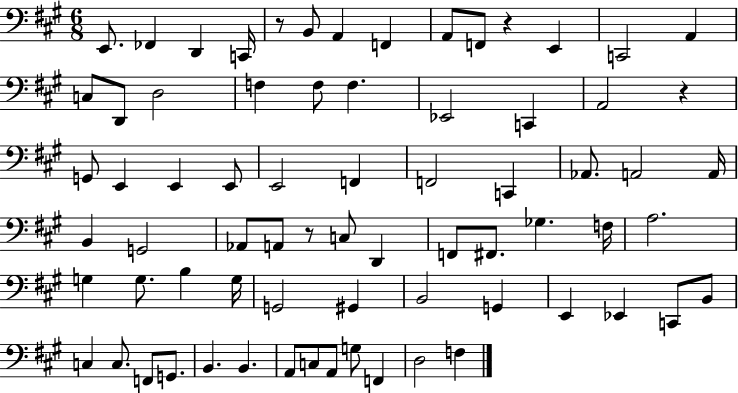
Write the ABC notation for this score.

X:1
T:
M:6/8
L:1/8
K:A clef=bass
E,,3/2 _F,,2 D,,2 =C,,/2 | z B,, A,,2 =F,,2 | A,, =F,, z2 E,,2 | =C,,4 A,,2 |
=C, D,, D,4 | =F,2 =F, =F,3 | _E,,4 =C,,2 | A,,4 z2 |
=G,, E,,2 E,,2 E,, | E,,4 =F,,2 | =F,,4 =C,,2 | _A,,3/2 =A,,4 =A,,/2 |
B,,2 =G,,4 | _A,, =A,, z =C, D,,2 | =F,, ^F,,3/2 _G,3 =F,/2 | A,6 |
=G,2 =G,3/2 B,2 =G,/2 | =G,,4 ^G,,2 | B,,4 =G,,2 | E,,2 _E,,2 =C,, B,, |
=C,2 =C,3/2 =F,, =G,,3/2 | B,,3 B,,3 | A,, =C, A,, =G, =F,,2 | D,4 =F,2 |]